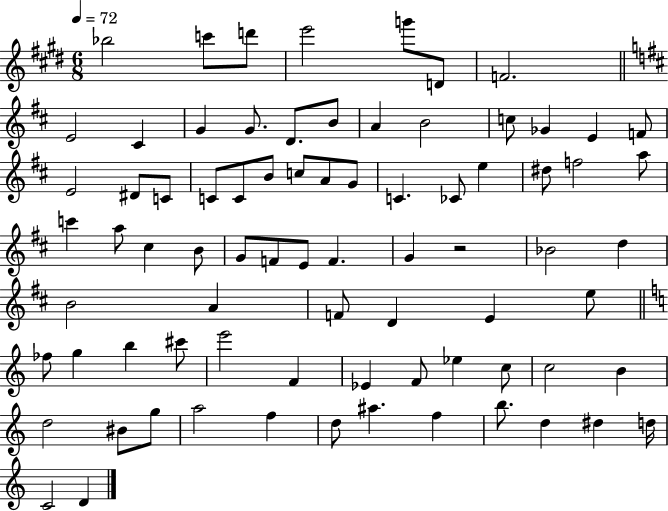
{
  \clef treble
  \numericTimeSignature
  \time 6/8
  \key e \major
  \tempo 4 = 72
  bes''2 c'''8 d'''8 | e'''2 g'''8 d'8 | f'2. | \bar "||" \break \key d \major e'2 cis'4 | g'4 g'8. d'8. b'8 | a'4 b'2 | c''8 ges'4 e'4 f'8 | \break e'2 dis'8 c'8 | c'8 c'8 b'8 c''8 a'8 g'8 | c'4. ces'8 e''4 | dis''8 f''2 a''8 | \break c'''4 a''8 cis''4 b'8 | g'8 f'8 e'8 f'4. | g'4 r2 | bes'2 d''4 | \break b'2 a'4 | f'8 d'4 e'4 e''8 | \bar "||" \break \key a \minor fes''8 g''4 b''4 cis'''8 | e'''2 f'4 | ees'4 f'8 ees''4 c''8 | c''2 b'4 | \break d''2 bis'8 g''8 | a''2 f''4 | d''8 ais''4. f''4 | b''8. d''4 dis''4 d''16 | \break c'2 d'4 | \bar "|."
}